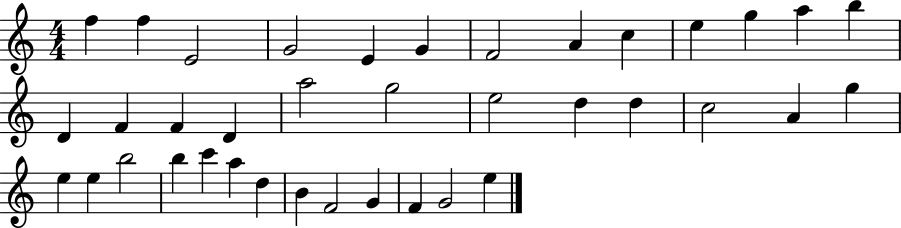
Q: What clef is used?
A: treble